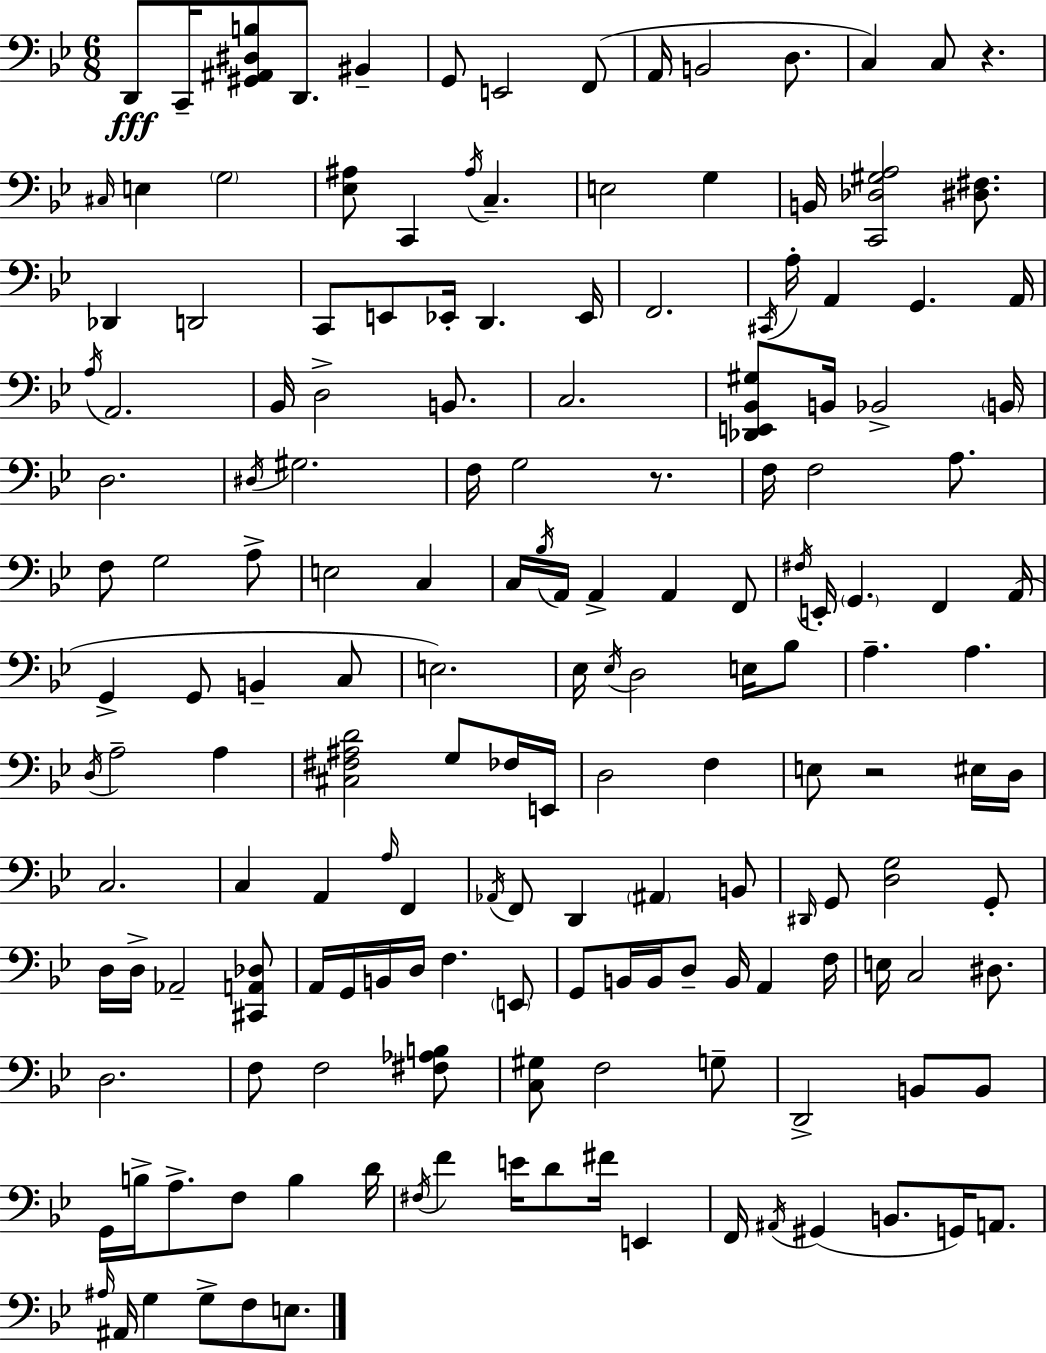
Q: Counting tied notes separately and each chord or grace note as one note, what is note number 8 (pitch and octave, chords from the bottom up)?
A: F2